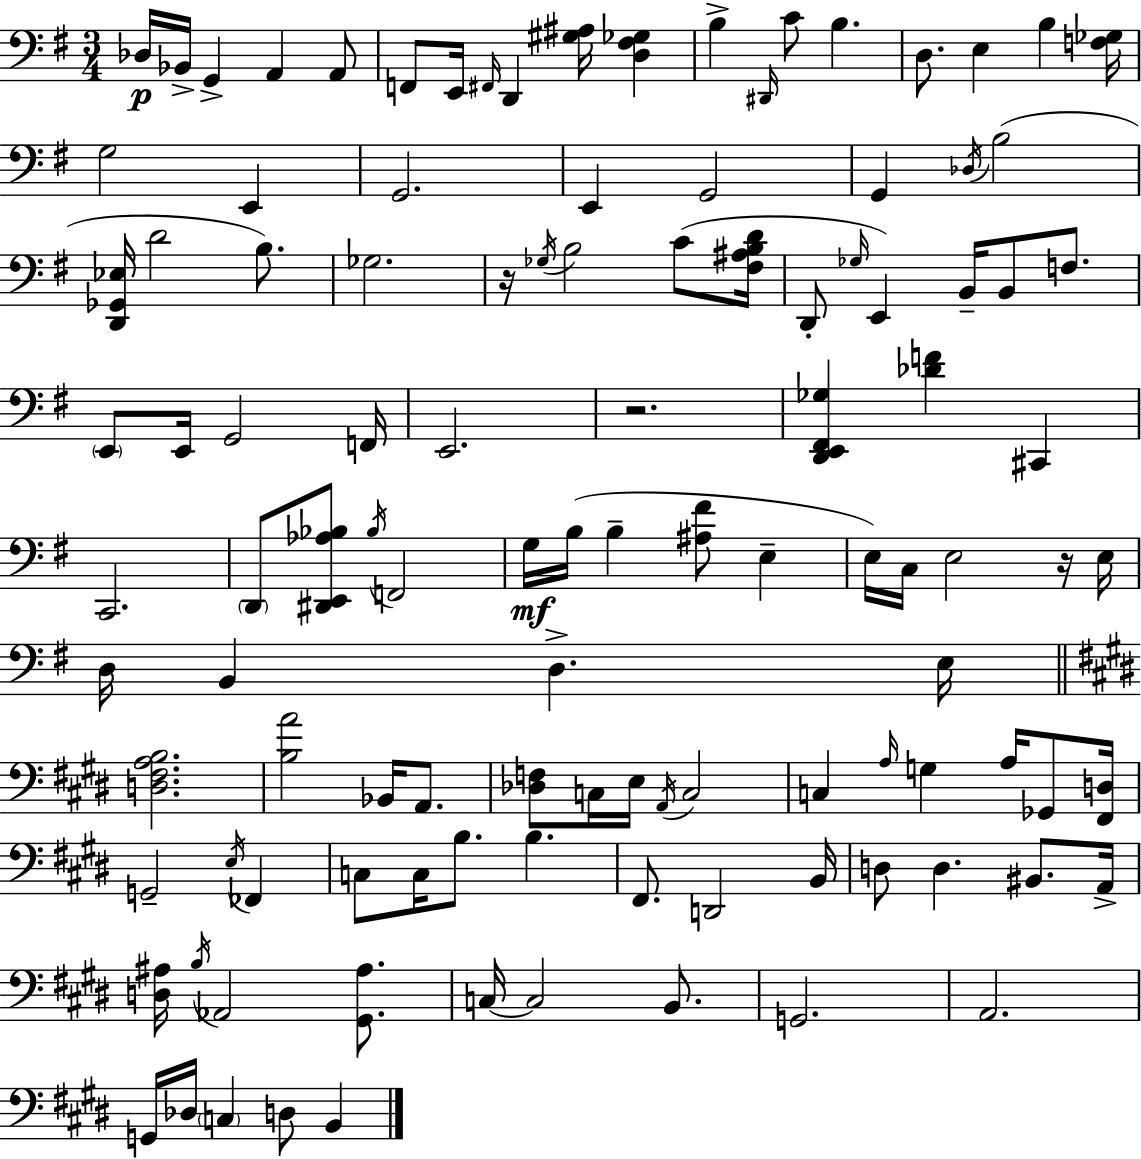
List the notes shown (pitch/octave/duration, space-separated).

Db3/s Bb2/s G2/q A2/q A2/e F2/e E2/s {F#2/s} D2/q [G#3,A#3]/s [D3,F#3,Gb3]/q B3/q {D#2/s} C4/e B3/q. D3/e. E3/q B3/q [F3,Gb3]/s G3/h E2/q G2/h. E2/q G2/h G2/q {Db3/s} B3/h [D2,Gb2,Eb3]/s D4/h B3/e. Gb3/h. R/s {Gb3/s} B3/h C4/e [F#3,A#3,B3,D4]/s D2/e {Gb3/s} E2/q B2/s B2/e F3/e. E2/e E2/s G2/h F2/s E2/h. R/h. [D2,E2,F#2,Gb3]/q [Db4,F4]/q C#2/q C2/h. D2/e [D#2,E2,Ab3,Bb3]/e {Bb3/s} F2/h G3/s B3/s B3/q [A#3,F#4]/e E3/q E3/s C3/s E3/h R/s E3/s D3/s B2/q D3/q. E3/s [D3,F#3,A3,B3]/h. [B3,A4]/h Bb2/s A2/e. [Db3,F3]/e C3/s E3/s {A2/s} C3/h C3/q {A3/s} G3/q A3/s Gb2/e [F#2,D3]/s G2/h {E3/s} Fb2/q C3/e C3/s B3/e. B3/q. F#2/e. D2/h B2/s D3/e D3/q. B#2/e. A2/s [D3,A#3]/s {B3/s} Ab2/h [G#2,A#3]/e. C3/s C3/h B2/e. G2/h. A2/h. G2/s Db3/s C3/q D3/e B2/q